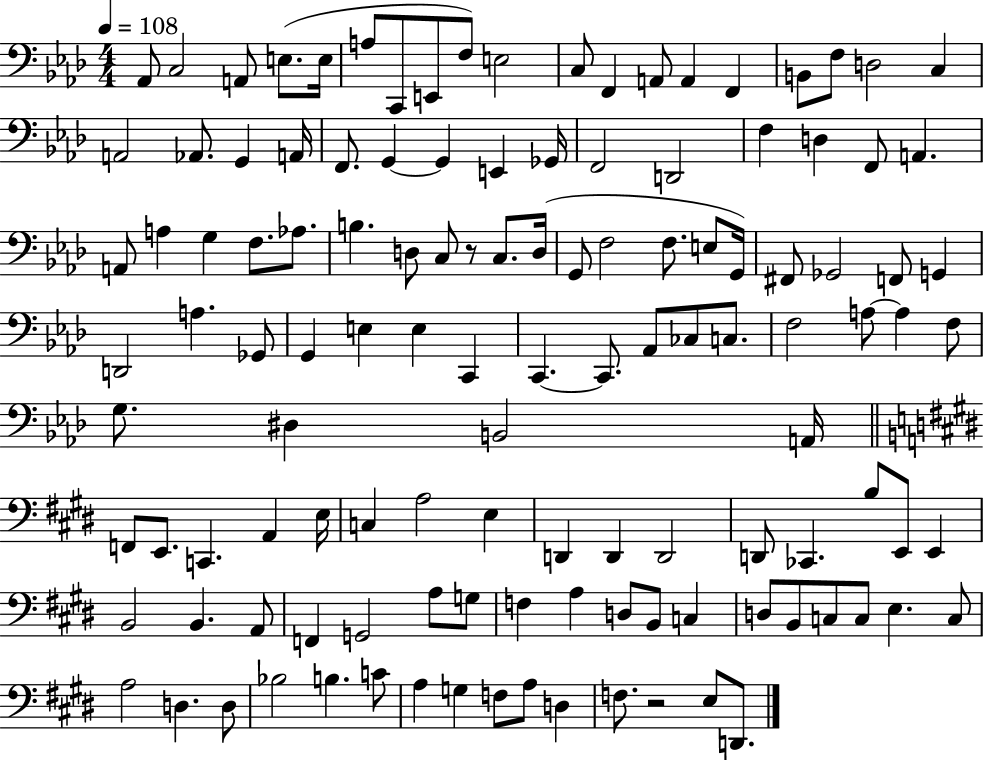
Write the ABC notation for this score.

X:1
T:
M:4/4
L:1/8
Q:1/4=108
K:Ab clef=bass
A,, C,4 =A,, (=E,3/2 =E,/2 | =A, C,, =E,, F,) =E,4 | C, F,,2 =A,, =A,,2 F,,2 | =B,, F, =D,4 C,2 |
=A,,4 _A,,3/2 G,,2 =A,,/2 | F,,3/2 G,,2- G,,2 =E,,2 _G,,/2 | F,,4 =D,,4 | F,2 =D,2 F,, =A,,3 |
=A,, =A,2 G,2 F,3/2 _A,3/2 | =B,3 =D, C, z C,3/2 (=D,/2 | G,, F,4 F,3/2 =E, G,,/2) | ^F,, _G,,4 =F,, =G,,2 |
=D,,4 =A,3 _G,, | G,,2 =E,2 =E,2 C,,2 | C,,3- C,,3/2 A,, _C, =C,3/2 | F,4 =A,- =A,2 F, |
G,3/2 ^D,2 =B,,4 =A,,/2 ||
K:E clef=bass
=F,, E,,3/2 =C,,3 A,,2 E,/2 | =C,2 A,4 E,2 | =D,,2 =D,,2 =D,,4 | =D,, _C,,3 B, E,, E,,2 |
B,,4 B,,3 A,, | =F,,2 =G,,4 A, =G, | =F,2 A,2 =D, B,, =C,2 | =D, B,, =C, =C, E,3 =C, |
A,4 =D,3 =D, | _B,4 =B,3 =C | A,2 =G,2 =F, A, =D,2 | =F,3/2 z4 E, =D,,3/2 |]